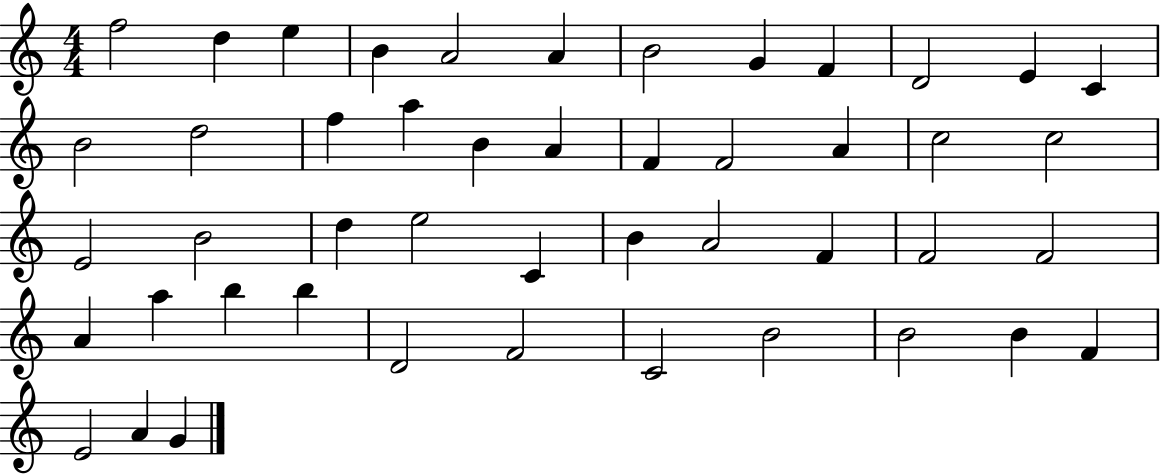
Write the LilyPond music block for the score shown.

{
  \clef treble
  \numericTimeSignature
  \time 4/4
  \key c \major
  f''2 d''4 e''4 | b'4 a'2 a'4 | b'2 g'4 f'4 | d'2 e'4 c'4 | \break b'2 d''2 | f''4 a''4 b'4 a'4 | f'4 f'2 a'4 | c''2 c''2 | \break e'2 b'2 | d''4 e''2 c'4 | b'4 a'2 f'4 | f'2 f'2 | \break a'4 a''4 b''4 b''4 | d'2 f'2 | c'2 b'2 | b'2 b'4 f'4 | \break e'2 a'4 g'4 | \bar "|."
}